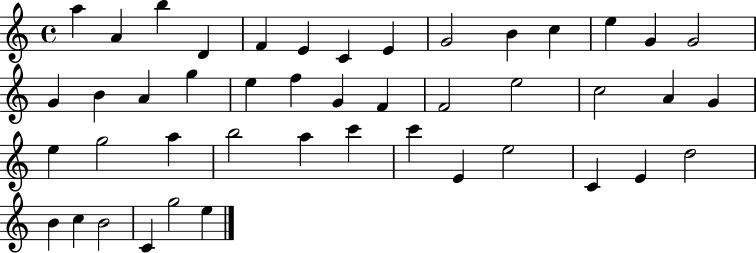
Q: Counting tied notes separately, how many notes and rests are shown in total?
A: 45